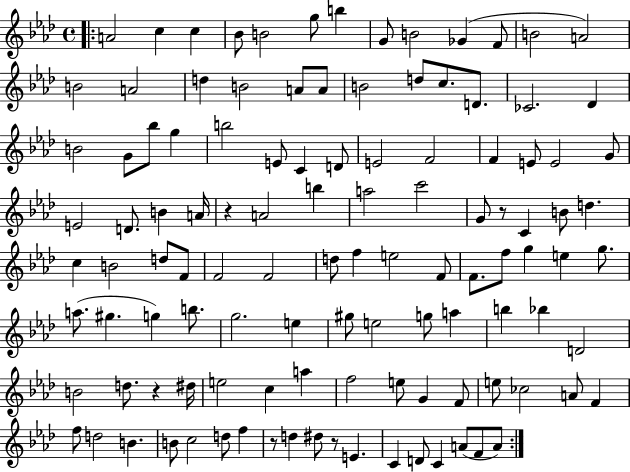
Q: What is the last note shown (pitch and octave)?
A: A4